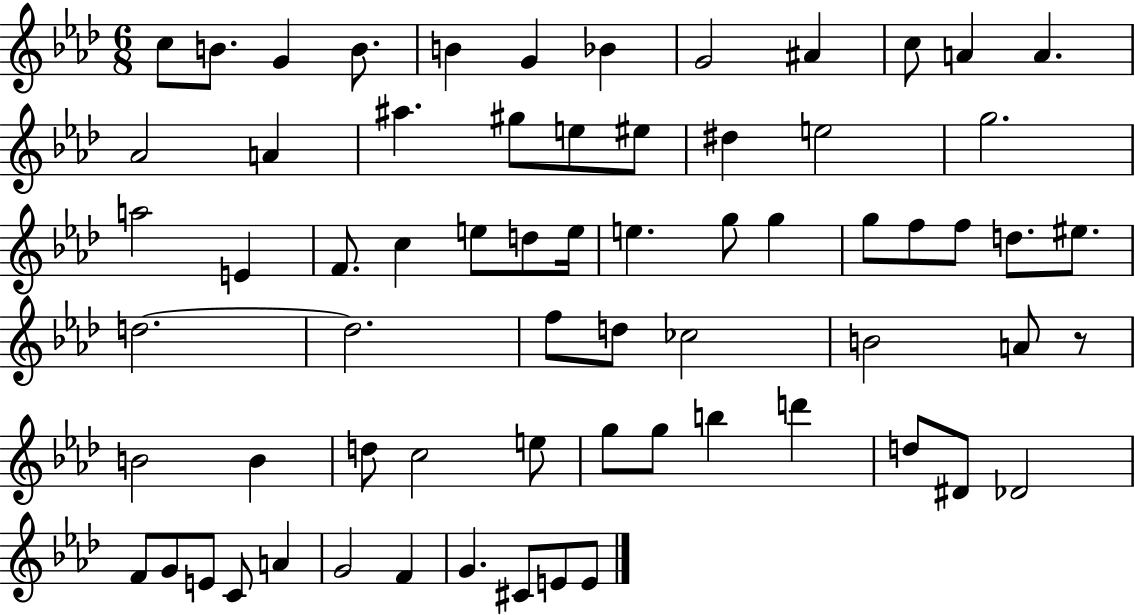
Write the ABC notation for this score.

X:1
T:
M:6/8
L:1/8
K:Ab
c =B3/2 G2 =B3/2 | =B2 G2 _B2 | G4 ^A2 | c =A2 =A3 |
A4 =A2 | ^a3 ^g =e ^e | ^d2 =e4 | g6 |
=a4 =E2 | F3/2 c2 =e =d =e/2 | =e3 g g2 | g f f =d3/2 ^e3/2 |
=d6- | =d6 | f =d _c4 | =B4 =A z |
=B4 =B2 | =d c4 =e | g g =b2 =d'2 | =d ^D _D4 |
F G =E C =A2 | G4 F2 | G3 ^C =E =E |]